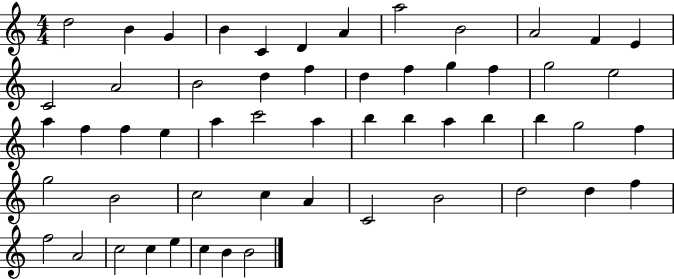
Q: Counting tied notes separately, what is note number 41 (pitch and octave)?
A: C5